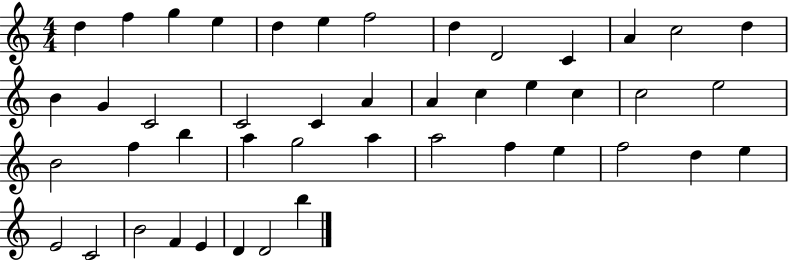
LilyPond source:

{
  \clef treble
  \numericTimeSignature
  \time 4/4
  \key c \major
  d''4 f''4 g''4 e''4 | d''4 e''4 f''2 | d''4 d'2 c'4 | a'4 c''2 d''4 | \break b'4 g'4 c'2 | c'2 c'4 a'4 | a'4 c''4 e''4 c''4 | c''2 e''2 | \break b'2 f''4 b''4 | a''4 g''2 a''4 | a''2 f''4 e''4 | f''2 d''4 e''4 | \break e'2 c'2 | b'2 f'4 e'4 | d'4 d'2 b''4 | \bar "|."
}